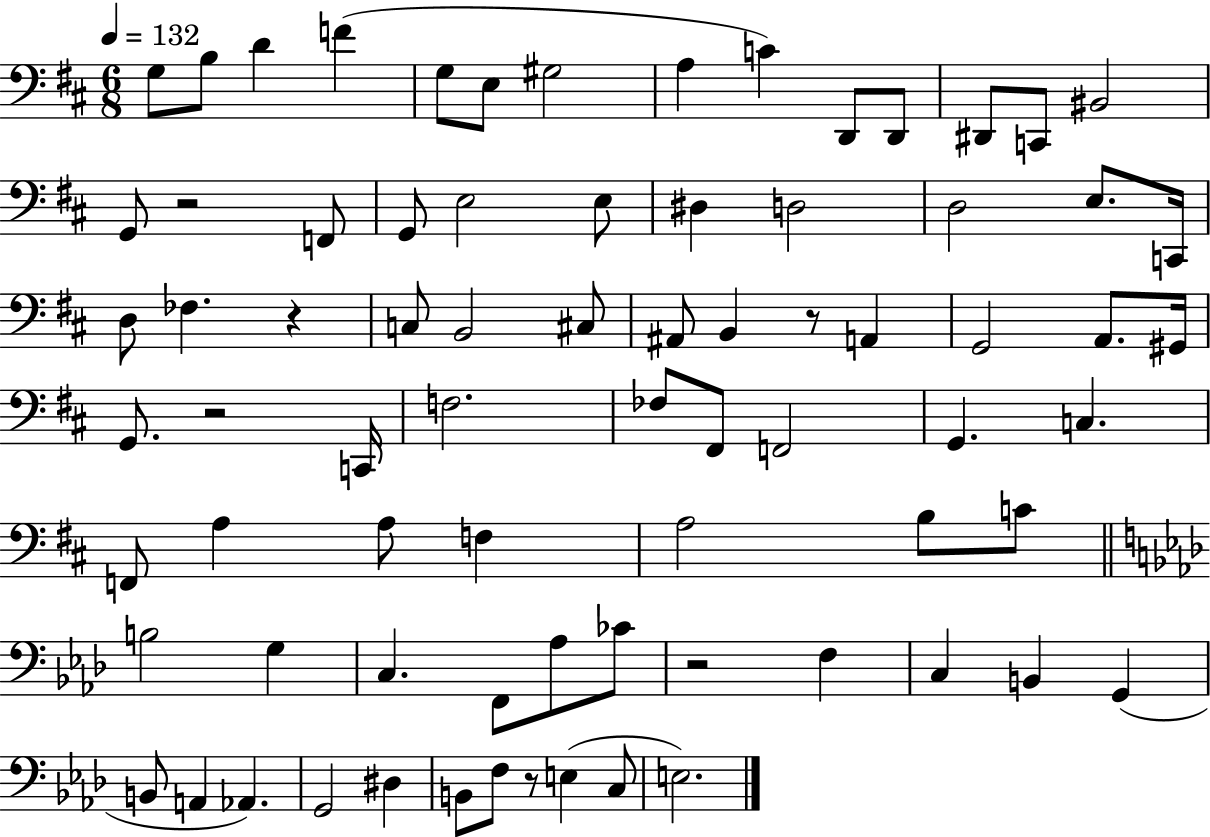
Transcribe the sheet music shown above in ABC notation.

X:1
T:
M:6/8
L:1/8
Q:1/4=132
K:D clef=bass
G, B, D2 (=F2 | G, E, ^G,4 | A,2 =C2) D,, D,, | ^D,, =C,, ^B,,4 |
G,, z4 =F,, | G,, E,4 E, | ^D,2 =D,4 | D,4 E,3/2 =C,,/2 |
D, _F,3 z2 | =C, B,,4 ^C, | ^A,, B,,2 z =A,,2 | G,,4 A,,3/2 ^G,,/2 |
G,,3/2 z4 =C,,/2 | =F,6 | _F, ^F,, =F,,4 | G,,3 =C,3 |
=F,, A,2 A, =F,2 | A,4 B, =C ||
K:Ab clef=bass
=B,4 G,2 | C,3 F,, A, _C | z4 F,2 | C,2 =B,,2 (G,,2 |
=B,, =A,,2 _A,,3) | G,,4 ^D,2 | =B,, F, z (=E,2 C, | =E,6) |]